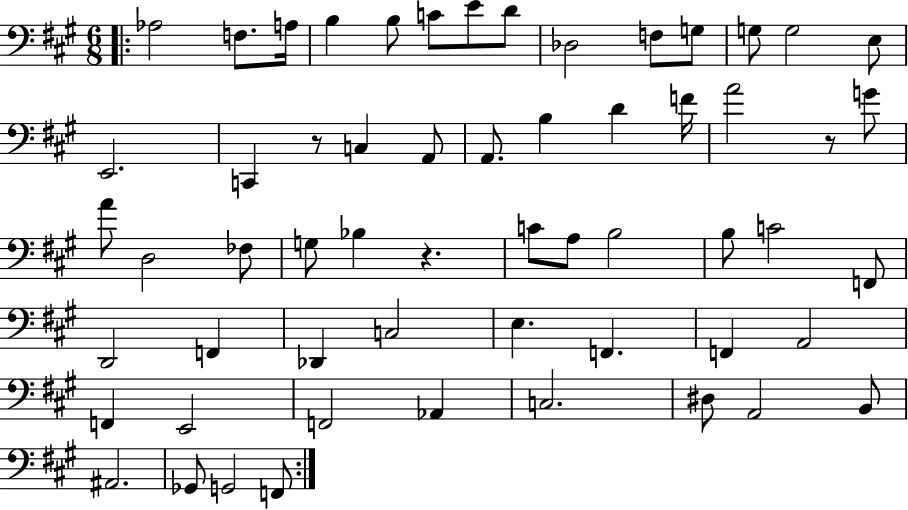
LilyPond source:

{
  \clef bass
  \numericTimeSignature
  \time 6/8
  \key a \major
  \repeat volta 2 { \bar ".|:" aes2 f8. a16 | b4 b8 c'8 e'8 d'8 | des2 f8 g8 | g8 g2 e8 | \break e,2. | c,4 r8 c4 a,8 | a,8. b4 d'4 f'16 | a'2 r8 g'8 | \break a'8 d2 fes8 | g8 bes4 r4. | c'8 a8 b2 | b8 c'2 f,8 | \break d,2 f,4 | des,4 c2 | e4. f,4. | f,4 a,2 | \break f,4 e,2 | f,2 aes,4 | c2. | dis8 a,2 b,8 | \break ais,2. | ges,8 g,2 f,8 | }
}